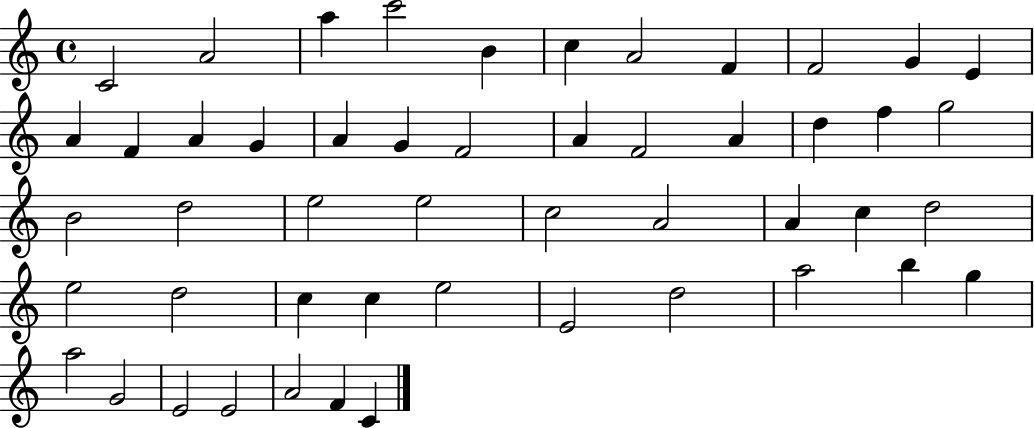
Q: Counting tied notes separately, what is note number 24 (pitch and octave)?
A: G5